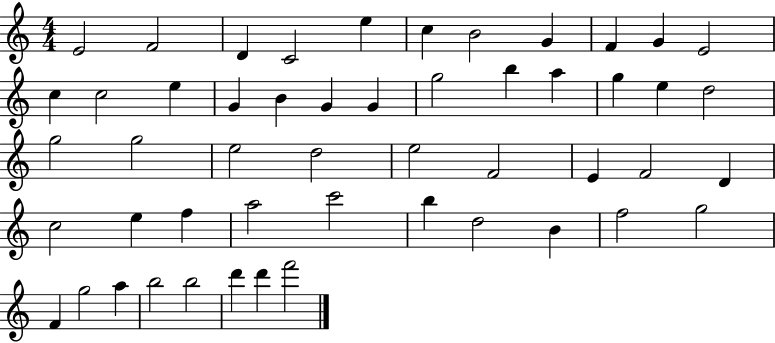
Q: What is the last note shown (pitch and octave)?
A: F6